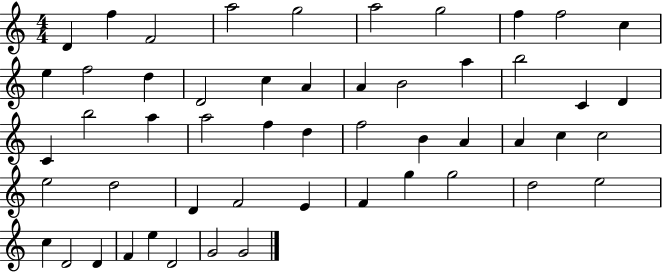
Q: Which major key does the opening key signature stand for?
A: C major